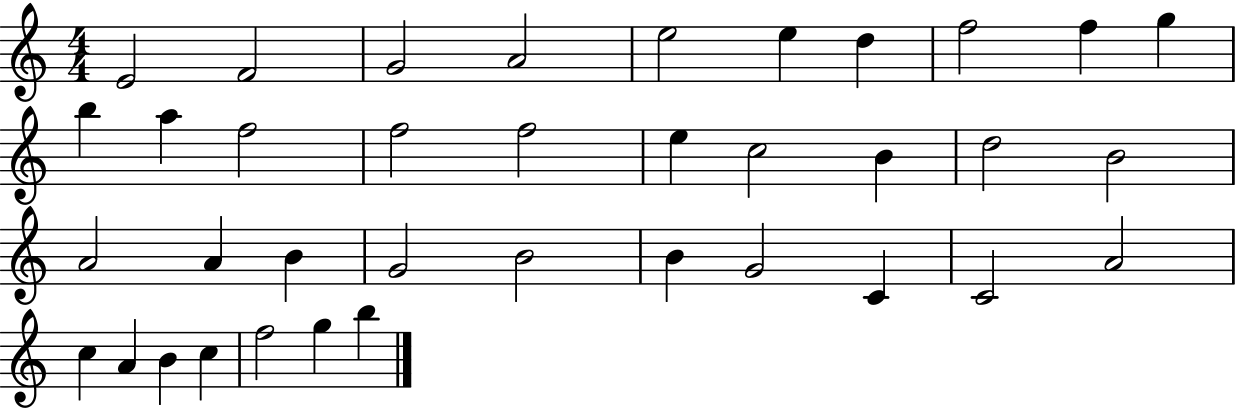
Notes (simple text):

E4/h F4/h G4/h A4/h E5/h E5/q D5/q F5/h F5/q G5/q B5/q A5/q F5/h F5/h F5/h E5/q C5/h B4/q D5/h B4/h A4/h A4/q B4/q G4/h B4/h B4/q G4/h C4/q C4/h A4/h C5/q A4/q B4/q C5/q F5/h G5/q B5/q